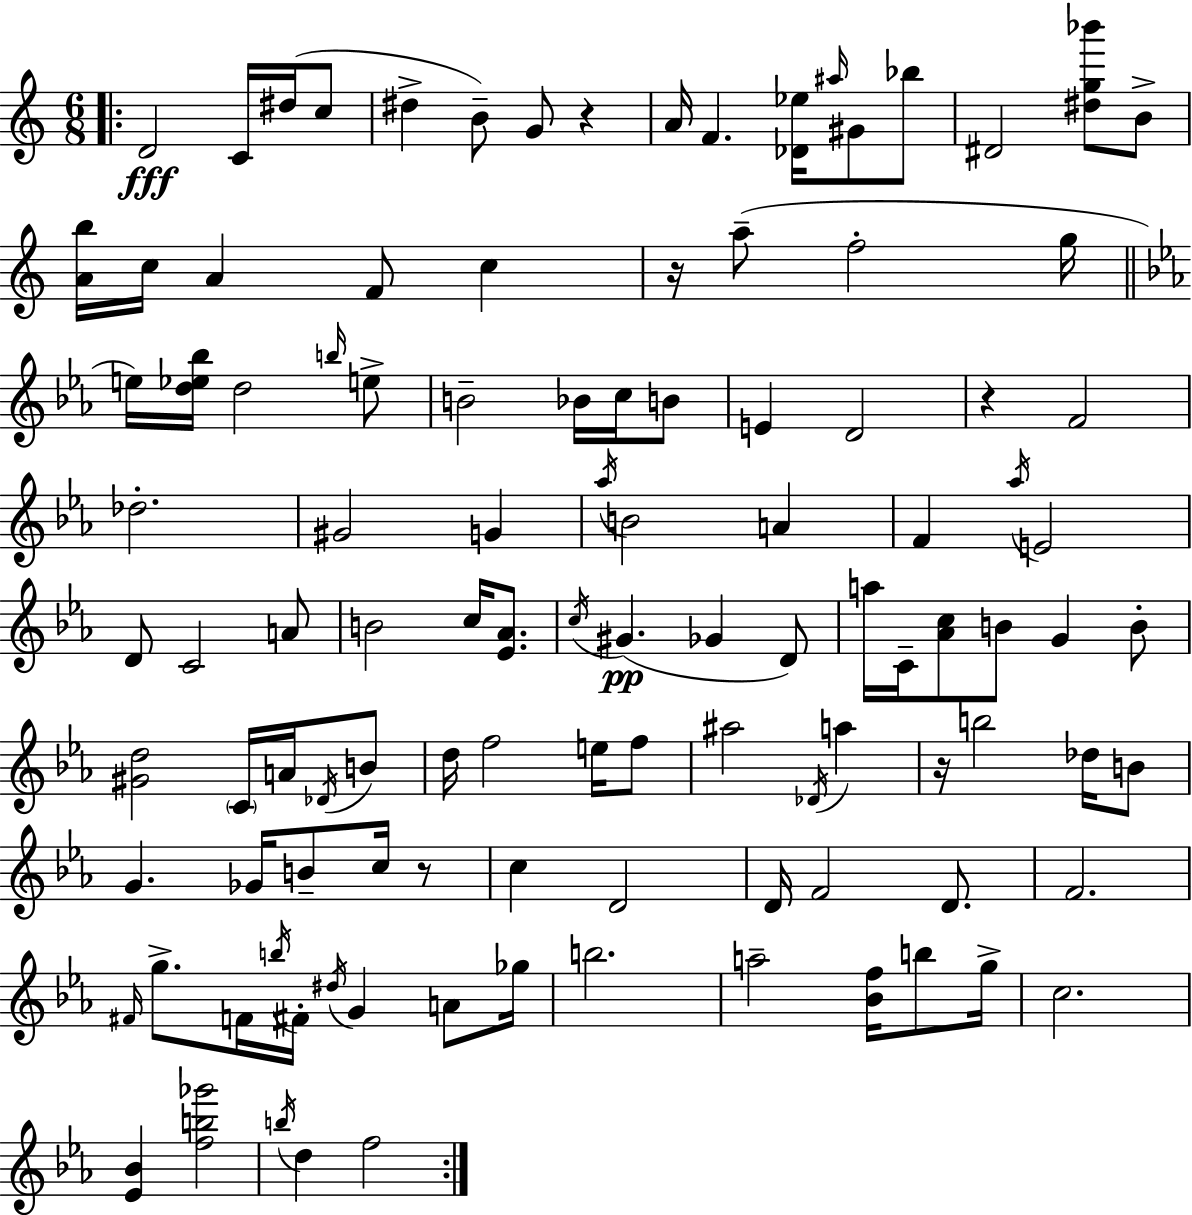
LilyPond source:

{
  \clef treble
  \numericTimeSignature
  \time 6/8
  \key c \major
  \repeat volta 2 { \bar ".|:" d'2\fff c'16 dis''16( c''8 | dis''4-> b'8--) g'8 r4 | a'16 f'4. <des' ees''>16 \grace { ais''16 } gis'8 bes''8 | dis'2 <dis'' g'' bes'''>8 b'8-> | \break <a' b''>16 c''16 a'4 f'8 c''4 | r16 a''8--( f''2-. g''16 | \bar "||" \break \key ees \major e''16) <d'' ees'' bes''>16 d''2 \grace { b''16 } e''8-> | b'2-- bes'16 c''16 b'8 | e'4 d'2 | r4 f'2 | \break des''2.-. | gis'2 g'4 | \acciaccatura { aes''16 } b'2 a'4 | f'4 \acciaccatura { aes''16 } e'2 | \break d'8 c'2 a'8 | b'2 c''16 <ees' aes'>8. | \acciaccatura { c''16 } gis'4.(\pp ges'4 d'8) | a''16 c'16-- <aes' c''>8 b'8 g'4 b'8-. | \break <gis' d''>2 \parenthesize c'16 a'16 \acciaccatura { des'16 } b'8 | d''16 f''2 e''16 f''8 | ais''2 \acciaccatura { des'16 } a''4 | r16 b''2 des''16 b'8 | \break g'4. ges'16 b'8-- c''16 r8 | c''4 d'2 | d'16 f'2 d'8. | f'2. | \break \grace { fis'16 } g''8.-> f'16 \acciaccatura { b''16 } fis'16-. \acciaccatura { dis''16 } g'4 a'8 ges''16 | b''2. | a''2-- <bes' f''>16 b''8 g''16-> | c''2. | \break <ees' bes'>4 <f'' b'' ges'''>2 | \acciaccatura { b''16 } d''4 f''2 | }
}